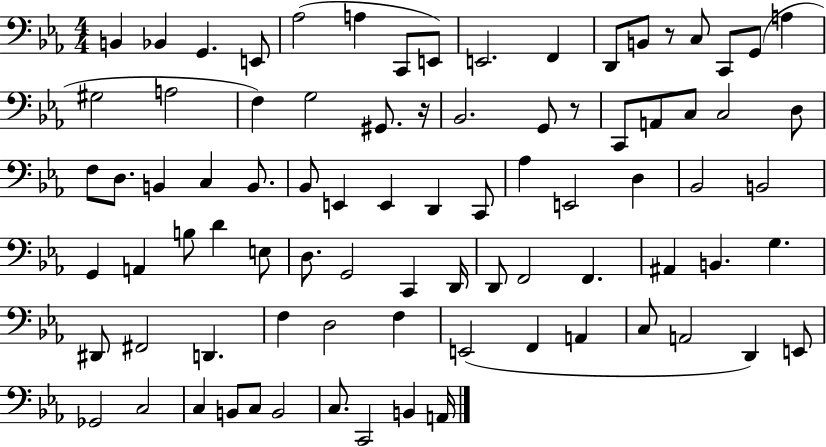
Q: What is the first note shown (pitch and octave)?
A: B2